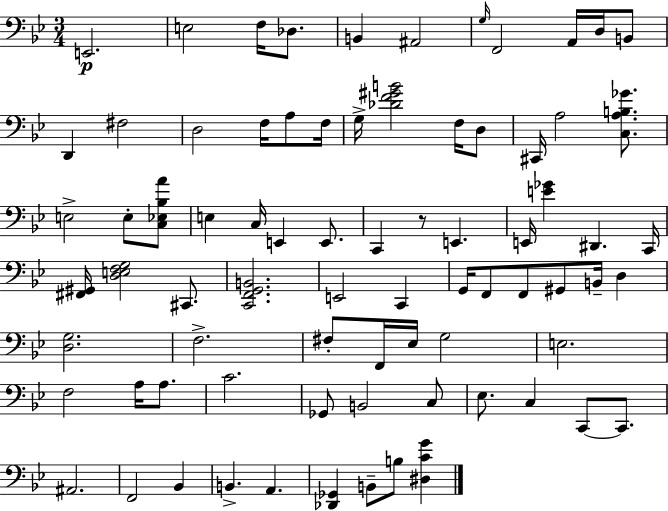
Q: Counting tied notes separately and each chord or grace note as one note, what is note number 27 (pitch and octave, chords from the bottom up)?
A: [C3,Eb3,Bb3,A4]